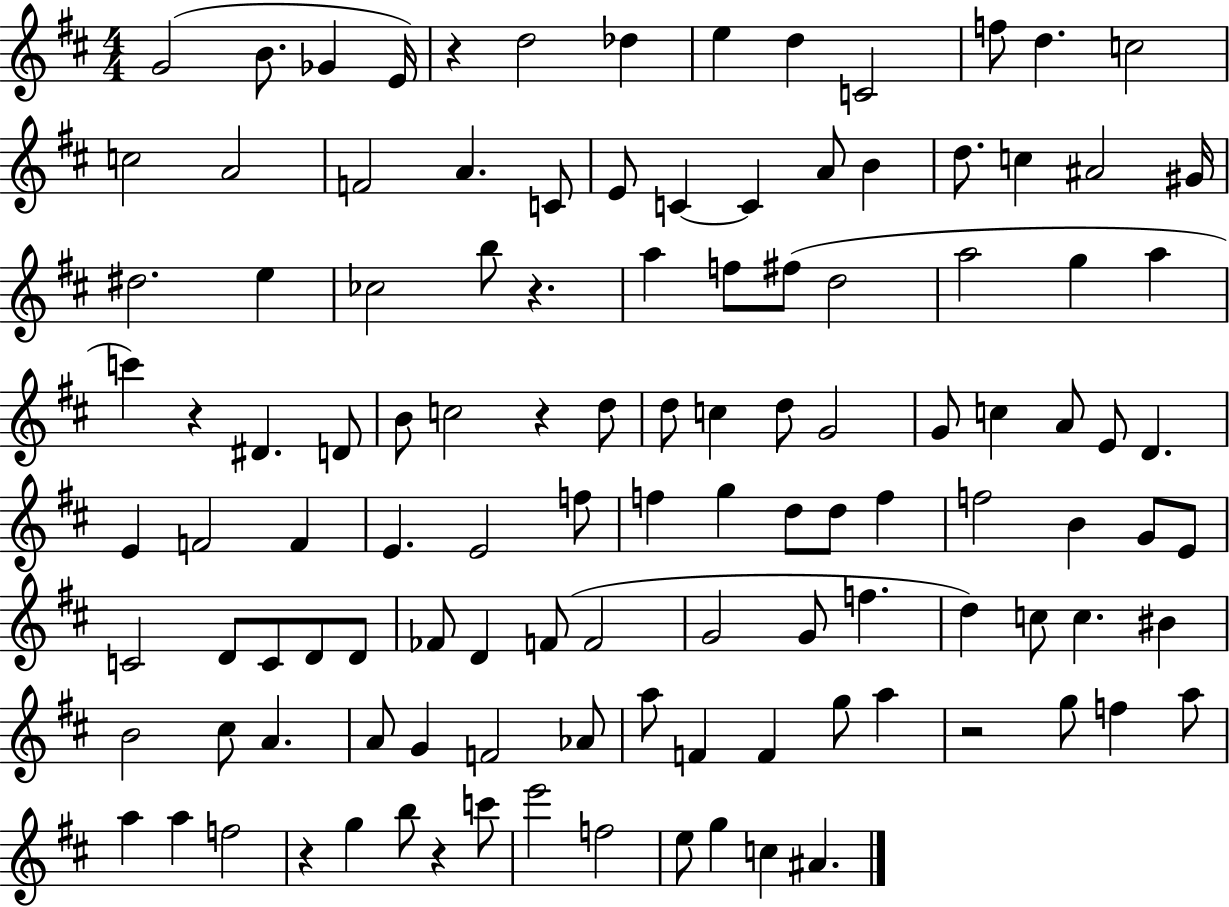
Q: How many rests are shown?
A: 7